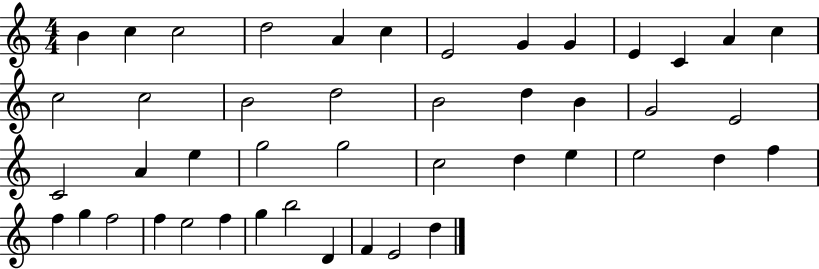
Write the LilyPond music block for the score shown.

{
  \clef treble
  \numericTimeSignature
  \time 4/4
  \key c \major
  b'4 c''4 c''2 | d''2 a'4 c''4 | e'2 g'4 g'4 | e'4 c'4 a'4 c''4 | \break c''2 c''2 | b'2 d''2 | b'2 d''4 b'4 | g'2 e'2 | \break c'2 a'4 e''4 | g''2 g''2 | c''2 d''4 e''4 | e''2 d''4 f''4 | \break f''4 g''4 f''2 | f''4 e''2 f''4 | g''4 b''2 d'4 | f'4 e'2 d''4 | \break \bar "|."
}